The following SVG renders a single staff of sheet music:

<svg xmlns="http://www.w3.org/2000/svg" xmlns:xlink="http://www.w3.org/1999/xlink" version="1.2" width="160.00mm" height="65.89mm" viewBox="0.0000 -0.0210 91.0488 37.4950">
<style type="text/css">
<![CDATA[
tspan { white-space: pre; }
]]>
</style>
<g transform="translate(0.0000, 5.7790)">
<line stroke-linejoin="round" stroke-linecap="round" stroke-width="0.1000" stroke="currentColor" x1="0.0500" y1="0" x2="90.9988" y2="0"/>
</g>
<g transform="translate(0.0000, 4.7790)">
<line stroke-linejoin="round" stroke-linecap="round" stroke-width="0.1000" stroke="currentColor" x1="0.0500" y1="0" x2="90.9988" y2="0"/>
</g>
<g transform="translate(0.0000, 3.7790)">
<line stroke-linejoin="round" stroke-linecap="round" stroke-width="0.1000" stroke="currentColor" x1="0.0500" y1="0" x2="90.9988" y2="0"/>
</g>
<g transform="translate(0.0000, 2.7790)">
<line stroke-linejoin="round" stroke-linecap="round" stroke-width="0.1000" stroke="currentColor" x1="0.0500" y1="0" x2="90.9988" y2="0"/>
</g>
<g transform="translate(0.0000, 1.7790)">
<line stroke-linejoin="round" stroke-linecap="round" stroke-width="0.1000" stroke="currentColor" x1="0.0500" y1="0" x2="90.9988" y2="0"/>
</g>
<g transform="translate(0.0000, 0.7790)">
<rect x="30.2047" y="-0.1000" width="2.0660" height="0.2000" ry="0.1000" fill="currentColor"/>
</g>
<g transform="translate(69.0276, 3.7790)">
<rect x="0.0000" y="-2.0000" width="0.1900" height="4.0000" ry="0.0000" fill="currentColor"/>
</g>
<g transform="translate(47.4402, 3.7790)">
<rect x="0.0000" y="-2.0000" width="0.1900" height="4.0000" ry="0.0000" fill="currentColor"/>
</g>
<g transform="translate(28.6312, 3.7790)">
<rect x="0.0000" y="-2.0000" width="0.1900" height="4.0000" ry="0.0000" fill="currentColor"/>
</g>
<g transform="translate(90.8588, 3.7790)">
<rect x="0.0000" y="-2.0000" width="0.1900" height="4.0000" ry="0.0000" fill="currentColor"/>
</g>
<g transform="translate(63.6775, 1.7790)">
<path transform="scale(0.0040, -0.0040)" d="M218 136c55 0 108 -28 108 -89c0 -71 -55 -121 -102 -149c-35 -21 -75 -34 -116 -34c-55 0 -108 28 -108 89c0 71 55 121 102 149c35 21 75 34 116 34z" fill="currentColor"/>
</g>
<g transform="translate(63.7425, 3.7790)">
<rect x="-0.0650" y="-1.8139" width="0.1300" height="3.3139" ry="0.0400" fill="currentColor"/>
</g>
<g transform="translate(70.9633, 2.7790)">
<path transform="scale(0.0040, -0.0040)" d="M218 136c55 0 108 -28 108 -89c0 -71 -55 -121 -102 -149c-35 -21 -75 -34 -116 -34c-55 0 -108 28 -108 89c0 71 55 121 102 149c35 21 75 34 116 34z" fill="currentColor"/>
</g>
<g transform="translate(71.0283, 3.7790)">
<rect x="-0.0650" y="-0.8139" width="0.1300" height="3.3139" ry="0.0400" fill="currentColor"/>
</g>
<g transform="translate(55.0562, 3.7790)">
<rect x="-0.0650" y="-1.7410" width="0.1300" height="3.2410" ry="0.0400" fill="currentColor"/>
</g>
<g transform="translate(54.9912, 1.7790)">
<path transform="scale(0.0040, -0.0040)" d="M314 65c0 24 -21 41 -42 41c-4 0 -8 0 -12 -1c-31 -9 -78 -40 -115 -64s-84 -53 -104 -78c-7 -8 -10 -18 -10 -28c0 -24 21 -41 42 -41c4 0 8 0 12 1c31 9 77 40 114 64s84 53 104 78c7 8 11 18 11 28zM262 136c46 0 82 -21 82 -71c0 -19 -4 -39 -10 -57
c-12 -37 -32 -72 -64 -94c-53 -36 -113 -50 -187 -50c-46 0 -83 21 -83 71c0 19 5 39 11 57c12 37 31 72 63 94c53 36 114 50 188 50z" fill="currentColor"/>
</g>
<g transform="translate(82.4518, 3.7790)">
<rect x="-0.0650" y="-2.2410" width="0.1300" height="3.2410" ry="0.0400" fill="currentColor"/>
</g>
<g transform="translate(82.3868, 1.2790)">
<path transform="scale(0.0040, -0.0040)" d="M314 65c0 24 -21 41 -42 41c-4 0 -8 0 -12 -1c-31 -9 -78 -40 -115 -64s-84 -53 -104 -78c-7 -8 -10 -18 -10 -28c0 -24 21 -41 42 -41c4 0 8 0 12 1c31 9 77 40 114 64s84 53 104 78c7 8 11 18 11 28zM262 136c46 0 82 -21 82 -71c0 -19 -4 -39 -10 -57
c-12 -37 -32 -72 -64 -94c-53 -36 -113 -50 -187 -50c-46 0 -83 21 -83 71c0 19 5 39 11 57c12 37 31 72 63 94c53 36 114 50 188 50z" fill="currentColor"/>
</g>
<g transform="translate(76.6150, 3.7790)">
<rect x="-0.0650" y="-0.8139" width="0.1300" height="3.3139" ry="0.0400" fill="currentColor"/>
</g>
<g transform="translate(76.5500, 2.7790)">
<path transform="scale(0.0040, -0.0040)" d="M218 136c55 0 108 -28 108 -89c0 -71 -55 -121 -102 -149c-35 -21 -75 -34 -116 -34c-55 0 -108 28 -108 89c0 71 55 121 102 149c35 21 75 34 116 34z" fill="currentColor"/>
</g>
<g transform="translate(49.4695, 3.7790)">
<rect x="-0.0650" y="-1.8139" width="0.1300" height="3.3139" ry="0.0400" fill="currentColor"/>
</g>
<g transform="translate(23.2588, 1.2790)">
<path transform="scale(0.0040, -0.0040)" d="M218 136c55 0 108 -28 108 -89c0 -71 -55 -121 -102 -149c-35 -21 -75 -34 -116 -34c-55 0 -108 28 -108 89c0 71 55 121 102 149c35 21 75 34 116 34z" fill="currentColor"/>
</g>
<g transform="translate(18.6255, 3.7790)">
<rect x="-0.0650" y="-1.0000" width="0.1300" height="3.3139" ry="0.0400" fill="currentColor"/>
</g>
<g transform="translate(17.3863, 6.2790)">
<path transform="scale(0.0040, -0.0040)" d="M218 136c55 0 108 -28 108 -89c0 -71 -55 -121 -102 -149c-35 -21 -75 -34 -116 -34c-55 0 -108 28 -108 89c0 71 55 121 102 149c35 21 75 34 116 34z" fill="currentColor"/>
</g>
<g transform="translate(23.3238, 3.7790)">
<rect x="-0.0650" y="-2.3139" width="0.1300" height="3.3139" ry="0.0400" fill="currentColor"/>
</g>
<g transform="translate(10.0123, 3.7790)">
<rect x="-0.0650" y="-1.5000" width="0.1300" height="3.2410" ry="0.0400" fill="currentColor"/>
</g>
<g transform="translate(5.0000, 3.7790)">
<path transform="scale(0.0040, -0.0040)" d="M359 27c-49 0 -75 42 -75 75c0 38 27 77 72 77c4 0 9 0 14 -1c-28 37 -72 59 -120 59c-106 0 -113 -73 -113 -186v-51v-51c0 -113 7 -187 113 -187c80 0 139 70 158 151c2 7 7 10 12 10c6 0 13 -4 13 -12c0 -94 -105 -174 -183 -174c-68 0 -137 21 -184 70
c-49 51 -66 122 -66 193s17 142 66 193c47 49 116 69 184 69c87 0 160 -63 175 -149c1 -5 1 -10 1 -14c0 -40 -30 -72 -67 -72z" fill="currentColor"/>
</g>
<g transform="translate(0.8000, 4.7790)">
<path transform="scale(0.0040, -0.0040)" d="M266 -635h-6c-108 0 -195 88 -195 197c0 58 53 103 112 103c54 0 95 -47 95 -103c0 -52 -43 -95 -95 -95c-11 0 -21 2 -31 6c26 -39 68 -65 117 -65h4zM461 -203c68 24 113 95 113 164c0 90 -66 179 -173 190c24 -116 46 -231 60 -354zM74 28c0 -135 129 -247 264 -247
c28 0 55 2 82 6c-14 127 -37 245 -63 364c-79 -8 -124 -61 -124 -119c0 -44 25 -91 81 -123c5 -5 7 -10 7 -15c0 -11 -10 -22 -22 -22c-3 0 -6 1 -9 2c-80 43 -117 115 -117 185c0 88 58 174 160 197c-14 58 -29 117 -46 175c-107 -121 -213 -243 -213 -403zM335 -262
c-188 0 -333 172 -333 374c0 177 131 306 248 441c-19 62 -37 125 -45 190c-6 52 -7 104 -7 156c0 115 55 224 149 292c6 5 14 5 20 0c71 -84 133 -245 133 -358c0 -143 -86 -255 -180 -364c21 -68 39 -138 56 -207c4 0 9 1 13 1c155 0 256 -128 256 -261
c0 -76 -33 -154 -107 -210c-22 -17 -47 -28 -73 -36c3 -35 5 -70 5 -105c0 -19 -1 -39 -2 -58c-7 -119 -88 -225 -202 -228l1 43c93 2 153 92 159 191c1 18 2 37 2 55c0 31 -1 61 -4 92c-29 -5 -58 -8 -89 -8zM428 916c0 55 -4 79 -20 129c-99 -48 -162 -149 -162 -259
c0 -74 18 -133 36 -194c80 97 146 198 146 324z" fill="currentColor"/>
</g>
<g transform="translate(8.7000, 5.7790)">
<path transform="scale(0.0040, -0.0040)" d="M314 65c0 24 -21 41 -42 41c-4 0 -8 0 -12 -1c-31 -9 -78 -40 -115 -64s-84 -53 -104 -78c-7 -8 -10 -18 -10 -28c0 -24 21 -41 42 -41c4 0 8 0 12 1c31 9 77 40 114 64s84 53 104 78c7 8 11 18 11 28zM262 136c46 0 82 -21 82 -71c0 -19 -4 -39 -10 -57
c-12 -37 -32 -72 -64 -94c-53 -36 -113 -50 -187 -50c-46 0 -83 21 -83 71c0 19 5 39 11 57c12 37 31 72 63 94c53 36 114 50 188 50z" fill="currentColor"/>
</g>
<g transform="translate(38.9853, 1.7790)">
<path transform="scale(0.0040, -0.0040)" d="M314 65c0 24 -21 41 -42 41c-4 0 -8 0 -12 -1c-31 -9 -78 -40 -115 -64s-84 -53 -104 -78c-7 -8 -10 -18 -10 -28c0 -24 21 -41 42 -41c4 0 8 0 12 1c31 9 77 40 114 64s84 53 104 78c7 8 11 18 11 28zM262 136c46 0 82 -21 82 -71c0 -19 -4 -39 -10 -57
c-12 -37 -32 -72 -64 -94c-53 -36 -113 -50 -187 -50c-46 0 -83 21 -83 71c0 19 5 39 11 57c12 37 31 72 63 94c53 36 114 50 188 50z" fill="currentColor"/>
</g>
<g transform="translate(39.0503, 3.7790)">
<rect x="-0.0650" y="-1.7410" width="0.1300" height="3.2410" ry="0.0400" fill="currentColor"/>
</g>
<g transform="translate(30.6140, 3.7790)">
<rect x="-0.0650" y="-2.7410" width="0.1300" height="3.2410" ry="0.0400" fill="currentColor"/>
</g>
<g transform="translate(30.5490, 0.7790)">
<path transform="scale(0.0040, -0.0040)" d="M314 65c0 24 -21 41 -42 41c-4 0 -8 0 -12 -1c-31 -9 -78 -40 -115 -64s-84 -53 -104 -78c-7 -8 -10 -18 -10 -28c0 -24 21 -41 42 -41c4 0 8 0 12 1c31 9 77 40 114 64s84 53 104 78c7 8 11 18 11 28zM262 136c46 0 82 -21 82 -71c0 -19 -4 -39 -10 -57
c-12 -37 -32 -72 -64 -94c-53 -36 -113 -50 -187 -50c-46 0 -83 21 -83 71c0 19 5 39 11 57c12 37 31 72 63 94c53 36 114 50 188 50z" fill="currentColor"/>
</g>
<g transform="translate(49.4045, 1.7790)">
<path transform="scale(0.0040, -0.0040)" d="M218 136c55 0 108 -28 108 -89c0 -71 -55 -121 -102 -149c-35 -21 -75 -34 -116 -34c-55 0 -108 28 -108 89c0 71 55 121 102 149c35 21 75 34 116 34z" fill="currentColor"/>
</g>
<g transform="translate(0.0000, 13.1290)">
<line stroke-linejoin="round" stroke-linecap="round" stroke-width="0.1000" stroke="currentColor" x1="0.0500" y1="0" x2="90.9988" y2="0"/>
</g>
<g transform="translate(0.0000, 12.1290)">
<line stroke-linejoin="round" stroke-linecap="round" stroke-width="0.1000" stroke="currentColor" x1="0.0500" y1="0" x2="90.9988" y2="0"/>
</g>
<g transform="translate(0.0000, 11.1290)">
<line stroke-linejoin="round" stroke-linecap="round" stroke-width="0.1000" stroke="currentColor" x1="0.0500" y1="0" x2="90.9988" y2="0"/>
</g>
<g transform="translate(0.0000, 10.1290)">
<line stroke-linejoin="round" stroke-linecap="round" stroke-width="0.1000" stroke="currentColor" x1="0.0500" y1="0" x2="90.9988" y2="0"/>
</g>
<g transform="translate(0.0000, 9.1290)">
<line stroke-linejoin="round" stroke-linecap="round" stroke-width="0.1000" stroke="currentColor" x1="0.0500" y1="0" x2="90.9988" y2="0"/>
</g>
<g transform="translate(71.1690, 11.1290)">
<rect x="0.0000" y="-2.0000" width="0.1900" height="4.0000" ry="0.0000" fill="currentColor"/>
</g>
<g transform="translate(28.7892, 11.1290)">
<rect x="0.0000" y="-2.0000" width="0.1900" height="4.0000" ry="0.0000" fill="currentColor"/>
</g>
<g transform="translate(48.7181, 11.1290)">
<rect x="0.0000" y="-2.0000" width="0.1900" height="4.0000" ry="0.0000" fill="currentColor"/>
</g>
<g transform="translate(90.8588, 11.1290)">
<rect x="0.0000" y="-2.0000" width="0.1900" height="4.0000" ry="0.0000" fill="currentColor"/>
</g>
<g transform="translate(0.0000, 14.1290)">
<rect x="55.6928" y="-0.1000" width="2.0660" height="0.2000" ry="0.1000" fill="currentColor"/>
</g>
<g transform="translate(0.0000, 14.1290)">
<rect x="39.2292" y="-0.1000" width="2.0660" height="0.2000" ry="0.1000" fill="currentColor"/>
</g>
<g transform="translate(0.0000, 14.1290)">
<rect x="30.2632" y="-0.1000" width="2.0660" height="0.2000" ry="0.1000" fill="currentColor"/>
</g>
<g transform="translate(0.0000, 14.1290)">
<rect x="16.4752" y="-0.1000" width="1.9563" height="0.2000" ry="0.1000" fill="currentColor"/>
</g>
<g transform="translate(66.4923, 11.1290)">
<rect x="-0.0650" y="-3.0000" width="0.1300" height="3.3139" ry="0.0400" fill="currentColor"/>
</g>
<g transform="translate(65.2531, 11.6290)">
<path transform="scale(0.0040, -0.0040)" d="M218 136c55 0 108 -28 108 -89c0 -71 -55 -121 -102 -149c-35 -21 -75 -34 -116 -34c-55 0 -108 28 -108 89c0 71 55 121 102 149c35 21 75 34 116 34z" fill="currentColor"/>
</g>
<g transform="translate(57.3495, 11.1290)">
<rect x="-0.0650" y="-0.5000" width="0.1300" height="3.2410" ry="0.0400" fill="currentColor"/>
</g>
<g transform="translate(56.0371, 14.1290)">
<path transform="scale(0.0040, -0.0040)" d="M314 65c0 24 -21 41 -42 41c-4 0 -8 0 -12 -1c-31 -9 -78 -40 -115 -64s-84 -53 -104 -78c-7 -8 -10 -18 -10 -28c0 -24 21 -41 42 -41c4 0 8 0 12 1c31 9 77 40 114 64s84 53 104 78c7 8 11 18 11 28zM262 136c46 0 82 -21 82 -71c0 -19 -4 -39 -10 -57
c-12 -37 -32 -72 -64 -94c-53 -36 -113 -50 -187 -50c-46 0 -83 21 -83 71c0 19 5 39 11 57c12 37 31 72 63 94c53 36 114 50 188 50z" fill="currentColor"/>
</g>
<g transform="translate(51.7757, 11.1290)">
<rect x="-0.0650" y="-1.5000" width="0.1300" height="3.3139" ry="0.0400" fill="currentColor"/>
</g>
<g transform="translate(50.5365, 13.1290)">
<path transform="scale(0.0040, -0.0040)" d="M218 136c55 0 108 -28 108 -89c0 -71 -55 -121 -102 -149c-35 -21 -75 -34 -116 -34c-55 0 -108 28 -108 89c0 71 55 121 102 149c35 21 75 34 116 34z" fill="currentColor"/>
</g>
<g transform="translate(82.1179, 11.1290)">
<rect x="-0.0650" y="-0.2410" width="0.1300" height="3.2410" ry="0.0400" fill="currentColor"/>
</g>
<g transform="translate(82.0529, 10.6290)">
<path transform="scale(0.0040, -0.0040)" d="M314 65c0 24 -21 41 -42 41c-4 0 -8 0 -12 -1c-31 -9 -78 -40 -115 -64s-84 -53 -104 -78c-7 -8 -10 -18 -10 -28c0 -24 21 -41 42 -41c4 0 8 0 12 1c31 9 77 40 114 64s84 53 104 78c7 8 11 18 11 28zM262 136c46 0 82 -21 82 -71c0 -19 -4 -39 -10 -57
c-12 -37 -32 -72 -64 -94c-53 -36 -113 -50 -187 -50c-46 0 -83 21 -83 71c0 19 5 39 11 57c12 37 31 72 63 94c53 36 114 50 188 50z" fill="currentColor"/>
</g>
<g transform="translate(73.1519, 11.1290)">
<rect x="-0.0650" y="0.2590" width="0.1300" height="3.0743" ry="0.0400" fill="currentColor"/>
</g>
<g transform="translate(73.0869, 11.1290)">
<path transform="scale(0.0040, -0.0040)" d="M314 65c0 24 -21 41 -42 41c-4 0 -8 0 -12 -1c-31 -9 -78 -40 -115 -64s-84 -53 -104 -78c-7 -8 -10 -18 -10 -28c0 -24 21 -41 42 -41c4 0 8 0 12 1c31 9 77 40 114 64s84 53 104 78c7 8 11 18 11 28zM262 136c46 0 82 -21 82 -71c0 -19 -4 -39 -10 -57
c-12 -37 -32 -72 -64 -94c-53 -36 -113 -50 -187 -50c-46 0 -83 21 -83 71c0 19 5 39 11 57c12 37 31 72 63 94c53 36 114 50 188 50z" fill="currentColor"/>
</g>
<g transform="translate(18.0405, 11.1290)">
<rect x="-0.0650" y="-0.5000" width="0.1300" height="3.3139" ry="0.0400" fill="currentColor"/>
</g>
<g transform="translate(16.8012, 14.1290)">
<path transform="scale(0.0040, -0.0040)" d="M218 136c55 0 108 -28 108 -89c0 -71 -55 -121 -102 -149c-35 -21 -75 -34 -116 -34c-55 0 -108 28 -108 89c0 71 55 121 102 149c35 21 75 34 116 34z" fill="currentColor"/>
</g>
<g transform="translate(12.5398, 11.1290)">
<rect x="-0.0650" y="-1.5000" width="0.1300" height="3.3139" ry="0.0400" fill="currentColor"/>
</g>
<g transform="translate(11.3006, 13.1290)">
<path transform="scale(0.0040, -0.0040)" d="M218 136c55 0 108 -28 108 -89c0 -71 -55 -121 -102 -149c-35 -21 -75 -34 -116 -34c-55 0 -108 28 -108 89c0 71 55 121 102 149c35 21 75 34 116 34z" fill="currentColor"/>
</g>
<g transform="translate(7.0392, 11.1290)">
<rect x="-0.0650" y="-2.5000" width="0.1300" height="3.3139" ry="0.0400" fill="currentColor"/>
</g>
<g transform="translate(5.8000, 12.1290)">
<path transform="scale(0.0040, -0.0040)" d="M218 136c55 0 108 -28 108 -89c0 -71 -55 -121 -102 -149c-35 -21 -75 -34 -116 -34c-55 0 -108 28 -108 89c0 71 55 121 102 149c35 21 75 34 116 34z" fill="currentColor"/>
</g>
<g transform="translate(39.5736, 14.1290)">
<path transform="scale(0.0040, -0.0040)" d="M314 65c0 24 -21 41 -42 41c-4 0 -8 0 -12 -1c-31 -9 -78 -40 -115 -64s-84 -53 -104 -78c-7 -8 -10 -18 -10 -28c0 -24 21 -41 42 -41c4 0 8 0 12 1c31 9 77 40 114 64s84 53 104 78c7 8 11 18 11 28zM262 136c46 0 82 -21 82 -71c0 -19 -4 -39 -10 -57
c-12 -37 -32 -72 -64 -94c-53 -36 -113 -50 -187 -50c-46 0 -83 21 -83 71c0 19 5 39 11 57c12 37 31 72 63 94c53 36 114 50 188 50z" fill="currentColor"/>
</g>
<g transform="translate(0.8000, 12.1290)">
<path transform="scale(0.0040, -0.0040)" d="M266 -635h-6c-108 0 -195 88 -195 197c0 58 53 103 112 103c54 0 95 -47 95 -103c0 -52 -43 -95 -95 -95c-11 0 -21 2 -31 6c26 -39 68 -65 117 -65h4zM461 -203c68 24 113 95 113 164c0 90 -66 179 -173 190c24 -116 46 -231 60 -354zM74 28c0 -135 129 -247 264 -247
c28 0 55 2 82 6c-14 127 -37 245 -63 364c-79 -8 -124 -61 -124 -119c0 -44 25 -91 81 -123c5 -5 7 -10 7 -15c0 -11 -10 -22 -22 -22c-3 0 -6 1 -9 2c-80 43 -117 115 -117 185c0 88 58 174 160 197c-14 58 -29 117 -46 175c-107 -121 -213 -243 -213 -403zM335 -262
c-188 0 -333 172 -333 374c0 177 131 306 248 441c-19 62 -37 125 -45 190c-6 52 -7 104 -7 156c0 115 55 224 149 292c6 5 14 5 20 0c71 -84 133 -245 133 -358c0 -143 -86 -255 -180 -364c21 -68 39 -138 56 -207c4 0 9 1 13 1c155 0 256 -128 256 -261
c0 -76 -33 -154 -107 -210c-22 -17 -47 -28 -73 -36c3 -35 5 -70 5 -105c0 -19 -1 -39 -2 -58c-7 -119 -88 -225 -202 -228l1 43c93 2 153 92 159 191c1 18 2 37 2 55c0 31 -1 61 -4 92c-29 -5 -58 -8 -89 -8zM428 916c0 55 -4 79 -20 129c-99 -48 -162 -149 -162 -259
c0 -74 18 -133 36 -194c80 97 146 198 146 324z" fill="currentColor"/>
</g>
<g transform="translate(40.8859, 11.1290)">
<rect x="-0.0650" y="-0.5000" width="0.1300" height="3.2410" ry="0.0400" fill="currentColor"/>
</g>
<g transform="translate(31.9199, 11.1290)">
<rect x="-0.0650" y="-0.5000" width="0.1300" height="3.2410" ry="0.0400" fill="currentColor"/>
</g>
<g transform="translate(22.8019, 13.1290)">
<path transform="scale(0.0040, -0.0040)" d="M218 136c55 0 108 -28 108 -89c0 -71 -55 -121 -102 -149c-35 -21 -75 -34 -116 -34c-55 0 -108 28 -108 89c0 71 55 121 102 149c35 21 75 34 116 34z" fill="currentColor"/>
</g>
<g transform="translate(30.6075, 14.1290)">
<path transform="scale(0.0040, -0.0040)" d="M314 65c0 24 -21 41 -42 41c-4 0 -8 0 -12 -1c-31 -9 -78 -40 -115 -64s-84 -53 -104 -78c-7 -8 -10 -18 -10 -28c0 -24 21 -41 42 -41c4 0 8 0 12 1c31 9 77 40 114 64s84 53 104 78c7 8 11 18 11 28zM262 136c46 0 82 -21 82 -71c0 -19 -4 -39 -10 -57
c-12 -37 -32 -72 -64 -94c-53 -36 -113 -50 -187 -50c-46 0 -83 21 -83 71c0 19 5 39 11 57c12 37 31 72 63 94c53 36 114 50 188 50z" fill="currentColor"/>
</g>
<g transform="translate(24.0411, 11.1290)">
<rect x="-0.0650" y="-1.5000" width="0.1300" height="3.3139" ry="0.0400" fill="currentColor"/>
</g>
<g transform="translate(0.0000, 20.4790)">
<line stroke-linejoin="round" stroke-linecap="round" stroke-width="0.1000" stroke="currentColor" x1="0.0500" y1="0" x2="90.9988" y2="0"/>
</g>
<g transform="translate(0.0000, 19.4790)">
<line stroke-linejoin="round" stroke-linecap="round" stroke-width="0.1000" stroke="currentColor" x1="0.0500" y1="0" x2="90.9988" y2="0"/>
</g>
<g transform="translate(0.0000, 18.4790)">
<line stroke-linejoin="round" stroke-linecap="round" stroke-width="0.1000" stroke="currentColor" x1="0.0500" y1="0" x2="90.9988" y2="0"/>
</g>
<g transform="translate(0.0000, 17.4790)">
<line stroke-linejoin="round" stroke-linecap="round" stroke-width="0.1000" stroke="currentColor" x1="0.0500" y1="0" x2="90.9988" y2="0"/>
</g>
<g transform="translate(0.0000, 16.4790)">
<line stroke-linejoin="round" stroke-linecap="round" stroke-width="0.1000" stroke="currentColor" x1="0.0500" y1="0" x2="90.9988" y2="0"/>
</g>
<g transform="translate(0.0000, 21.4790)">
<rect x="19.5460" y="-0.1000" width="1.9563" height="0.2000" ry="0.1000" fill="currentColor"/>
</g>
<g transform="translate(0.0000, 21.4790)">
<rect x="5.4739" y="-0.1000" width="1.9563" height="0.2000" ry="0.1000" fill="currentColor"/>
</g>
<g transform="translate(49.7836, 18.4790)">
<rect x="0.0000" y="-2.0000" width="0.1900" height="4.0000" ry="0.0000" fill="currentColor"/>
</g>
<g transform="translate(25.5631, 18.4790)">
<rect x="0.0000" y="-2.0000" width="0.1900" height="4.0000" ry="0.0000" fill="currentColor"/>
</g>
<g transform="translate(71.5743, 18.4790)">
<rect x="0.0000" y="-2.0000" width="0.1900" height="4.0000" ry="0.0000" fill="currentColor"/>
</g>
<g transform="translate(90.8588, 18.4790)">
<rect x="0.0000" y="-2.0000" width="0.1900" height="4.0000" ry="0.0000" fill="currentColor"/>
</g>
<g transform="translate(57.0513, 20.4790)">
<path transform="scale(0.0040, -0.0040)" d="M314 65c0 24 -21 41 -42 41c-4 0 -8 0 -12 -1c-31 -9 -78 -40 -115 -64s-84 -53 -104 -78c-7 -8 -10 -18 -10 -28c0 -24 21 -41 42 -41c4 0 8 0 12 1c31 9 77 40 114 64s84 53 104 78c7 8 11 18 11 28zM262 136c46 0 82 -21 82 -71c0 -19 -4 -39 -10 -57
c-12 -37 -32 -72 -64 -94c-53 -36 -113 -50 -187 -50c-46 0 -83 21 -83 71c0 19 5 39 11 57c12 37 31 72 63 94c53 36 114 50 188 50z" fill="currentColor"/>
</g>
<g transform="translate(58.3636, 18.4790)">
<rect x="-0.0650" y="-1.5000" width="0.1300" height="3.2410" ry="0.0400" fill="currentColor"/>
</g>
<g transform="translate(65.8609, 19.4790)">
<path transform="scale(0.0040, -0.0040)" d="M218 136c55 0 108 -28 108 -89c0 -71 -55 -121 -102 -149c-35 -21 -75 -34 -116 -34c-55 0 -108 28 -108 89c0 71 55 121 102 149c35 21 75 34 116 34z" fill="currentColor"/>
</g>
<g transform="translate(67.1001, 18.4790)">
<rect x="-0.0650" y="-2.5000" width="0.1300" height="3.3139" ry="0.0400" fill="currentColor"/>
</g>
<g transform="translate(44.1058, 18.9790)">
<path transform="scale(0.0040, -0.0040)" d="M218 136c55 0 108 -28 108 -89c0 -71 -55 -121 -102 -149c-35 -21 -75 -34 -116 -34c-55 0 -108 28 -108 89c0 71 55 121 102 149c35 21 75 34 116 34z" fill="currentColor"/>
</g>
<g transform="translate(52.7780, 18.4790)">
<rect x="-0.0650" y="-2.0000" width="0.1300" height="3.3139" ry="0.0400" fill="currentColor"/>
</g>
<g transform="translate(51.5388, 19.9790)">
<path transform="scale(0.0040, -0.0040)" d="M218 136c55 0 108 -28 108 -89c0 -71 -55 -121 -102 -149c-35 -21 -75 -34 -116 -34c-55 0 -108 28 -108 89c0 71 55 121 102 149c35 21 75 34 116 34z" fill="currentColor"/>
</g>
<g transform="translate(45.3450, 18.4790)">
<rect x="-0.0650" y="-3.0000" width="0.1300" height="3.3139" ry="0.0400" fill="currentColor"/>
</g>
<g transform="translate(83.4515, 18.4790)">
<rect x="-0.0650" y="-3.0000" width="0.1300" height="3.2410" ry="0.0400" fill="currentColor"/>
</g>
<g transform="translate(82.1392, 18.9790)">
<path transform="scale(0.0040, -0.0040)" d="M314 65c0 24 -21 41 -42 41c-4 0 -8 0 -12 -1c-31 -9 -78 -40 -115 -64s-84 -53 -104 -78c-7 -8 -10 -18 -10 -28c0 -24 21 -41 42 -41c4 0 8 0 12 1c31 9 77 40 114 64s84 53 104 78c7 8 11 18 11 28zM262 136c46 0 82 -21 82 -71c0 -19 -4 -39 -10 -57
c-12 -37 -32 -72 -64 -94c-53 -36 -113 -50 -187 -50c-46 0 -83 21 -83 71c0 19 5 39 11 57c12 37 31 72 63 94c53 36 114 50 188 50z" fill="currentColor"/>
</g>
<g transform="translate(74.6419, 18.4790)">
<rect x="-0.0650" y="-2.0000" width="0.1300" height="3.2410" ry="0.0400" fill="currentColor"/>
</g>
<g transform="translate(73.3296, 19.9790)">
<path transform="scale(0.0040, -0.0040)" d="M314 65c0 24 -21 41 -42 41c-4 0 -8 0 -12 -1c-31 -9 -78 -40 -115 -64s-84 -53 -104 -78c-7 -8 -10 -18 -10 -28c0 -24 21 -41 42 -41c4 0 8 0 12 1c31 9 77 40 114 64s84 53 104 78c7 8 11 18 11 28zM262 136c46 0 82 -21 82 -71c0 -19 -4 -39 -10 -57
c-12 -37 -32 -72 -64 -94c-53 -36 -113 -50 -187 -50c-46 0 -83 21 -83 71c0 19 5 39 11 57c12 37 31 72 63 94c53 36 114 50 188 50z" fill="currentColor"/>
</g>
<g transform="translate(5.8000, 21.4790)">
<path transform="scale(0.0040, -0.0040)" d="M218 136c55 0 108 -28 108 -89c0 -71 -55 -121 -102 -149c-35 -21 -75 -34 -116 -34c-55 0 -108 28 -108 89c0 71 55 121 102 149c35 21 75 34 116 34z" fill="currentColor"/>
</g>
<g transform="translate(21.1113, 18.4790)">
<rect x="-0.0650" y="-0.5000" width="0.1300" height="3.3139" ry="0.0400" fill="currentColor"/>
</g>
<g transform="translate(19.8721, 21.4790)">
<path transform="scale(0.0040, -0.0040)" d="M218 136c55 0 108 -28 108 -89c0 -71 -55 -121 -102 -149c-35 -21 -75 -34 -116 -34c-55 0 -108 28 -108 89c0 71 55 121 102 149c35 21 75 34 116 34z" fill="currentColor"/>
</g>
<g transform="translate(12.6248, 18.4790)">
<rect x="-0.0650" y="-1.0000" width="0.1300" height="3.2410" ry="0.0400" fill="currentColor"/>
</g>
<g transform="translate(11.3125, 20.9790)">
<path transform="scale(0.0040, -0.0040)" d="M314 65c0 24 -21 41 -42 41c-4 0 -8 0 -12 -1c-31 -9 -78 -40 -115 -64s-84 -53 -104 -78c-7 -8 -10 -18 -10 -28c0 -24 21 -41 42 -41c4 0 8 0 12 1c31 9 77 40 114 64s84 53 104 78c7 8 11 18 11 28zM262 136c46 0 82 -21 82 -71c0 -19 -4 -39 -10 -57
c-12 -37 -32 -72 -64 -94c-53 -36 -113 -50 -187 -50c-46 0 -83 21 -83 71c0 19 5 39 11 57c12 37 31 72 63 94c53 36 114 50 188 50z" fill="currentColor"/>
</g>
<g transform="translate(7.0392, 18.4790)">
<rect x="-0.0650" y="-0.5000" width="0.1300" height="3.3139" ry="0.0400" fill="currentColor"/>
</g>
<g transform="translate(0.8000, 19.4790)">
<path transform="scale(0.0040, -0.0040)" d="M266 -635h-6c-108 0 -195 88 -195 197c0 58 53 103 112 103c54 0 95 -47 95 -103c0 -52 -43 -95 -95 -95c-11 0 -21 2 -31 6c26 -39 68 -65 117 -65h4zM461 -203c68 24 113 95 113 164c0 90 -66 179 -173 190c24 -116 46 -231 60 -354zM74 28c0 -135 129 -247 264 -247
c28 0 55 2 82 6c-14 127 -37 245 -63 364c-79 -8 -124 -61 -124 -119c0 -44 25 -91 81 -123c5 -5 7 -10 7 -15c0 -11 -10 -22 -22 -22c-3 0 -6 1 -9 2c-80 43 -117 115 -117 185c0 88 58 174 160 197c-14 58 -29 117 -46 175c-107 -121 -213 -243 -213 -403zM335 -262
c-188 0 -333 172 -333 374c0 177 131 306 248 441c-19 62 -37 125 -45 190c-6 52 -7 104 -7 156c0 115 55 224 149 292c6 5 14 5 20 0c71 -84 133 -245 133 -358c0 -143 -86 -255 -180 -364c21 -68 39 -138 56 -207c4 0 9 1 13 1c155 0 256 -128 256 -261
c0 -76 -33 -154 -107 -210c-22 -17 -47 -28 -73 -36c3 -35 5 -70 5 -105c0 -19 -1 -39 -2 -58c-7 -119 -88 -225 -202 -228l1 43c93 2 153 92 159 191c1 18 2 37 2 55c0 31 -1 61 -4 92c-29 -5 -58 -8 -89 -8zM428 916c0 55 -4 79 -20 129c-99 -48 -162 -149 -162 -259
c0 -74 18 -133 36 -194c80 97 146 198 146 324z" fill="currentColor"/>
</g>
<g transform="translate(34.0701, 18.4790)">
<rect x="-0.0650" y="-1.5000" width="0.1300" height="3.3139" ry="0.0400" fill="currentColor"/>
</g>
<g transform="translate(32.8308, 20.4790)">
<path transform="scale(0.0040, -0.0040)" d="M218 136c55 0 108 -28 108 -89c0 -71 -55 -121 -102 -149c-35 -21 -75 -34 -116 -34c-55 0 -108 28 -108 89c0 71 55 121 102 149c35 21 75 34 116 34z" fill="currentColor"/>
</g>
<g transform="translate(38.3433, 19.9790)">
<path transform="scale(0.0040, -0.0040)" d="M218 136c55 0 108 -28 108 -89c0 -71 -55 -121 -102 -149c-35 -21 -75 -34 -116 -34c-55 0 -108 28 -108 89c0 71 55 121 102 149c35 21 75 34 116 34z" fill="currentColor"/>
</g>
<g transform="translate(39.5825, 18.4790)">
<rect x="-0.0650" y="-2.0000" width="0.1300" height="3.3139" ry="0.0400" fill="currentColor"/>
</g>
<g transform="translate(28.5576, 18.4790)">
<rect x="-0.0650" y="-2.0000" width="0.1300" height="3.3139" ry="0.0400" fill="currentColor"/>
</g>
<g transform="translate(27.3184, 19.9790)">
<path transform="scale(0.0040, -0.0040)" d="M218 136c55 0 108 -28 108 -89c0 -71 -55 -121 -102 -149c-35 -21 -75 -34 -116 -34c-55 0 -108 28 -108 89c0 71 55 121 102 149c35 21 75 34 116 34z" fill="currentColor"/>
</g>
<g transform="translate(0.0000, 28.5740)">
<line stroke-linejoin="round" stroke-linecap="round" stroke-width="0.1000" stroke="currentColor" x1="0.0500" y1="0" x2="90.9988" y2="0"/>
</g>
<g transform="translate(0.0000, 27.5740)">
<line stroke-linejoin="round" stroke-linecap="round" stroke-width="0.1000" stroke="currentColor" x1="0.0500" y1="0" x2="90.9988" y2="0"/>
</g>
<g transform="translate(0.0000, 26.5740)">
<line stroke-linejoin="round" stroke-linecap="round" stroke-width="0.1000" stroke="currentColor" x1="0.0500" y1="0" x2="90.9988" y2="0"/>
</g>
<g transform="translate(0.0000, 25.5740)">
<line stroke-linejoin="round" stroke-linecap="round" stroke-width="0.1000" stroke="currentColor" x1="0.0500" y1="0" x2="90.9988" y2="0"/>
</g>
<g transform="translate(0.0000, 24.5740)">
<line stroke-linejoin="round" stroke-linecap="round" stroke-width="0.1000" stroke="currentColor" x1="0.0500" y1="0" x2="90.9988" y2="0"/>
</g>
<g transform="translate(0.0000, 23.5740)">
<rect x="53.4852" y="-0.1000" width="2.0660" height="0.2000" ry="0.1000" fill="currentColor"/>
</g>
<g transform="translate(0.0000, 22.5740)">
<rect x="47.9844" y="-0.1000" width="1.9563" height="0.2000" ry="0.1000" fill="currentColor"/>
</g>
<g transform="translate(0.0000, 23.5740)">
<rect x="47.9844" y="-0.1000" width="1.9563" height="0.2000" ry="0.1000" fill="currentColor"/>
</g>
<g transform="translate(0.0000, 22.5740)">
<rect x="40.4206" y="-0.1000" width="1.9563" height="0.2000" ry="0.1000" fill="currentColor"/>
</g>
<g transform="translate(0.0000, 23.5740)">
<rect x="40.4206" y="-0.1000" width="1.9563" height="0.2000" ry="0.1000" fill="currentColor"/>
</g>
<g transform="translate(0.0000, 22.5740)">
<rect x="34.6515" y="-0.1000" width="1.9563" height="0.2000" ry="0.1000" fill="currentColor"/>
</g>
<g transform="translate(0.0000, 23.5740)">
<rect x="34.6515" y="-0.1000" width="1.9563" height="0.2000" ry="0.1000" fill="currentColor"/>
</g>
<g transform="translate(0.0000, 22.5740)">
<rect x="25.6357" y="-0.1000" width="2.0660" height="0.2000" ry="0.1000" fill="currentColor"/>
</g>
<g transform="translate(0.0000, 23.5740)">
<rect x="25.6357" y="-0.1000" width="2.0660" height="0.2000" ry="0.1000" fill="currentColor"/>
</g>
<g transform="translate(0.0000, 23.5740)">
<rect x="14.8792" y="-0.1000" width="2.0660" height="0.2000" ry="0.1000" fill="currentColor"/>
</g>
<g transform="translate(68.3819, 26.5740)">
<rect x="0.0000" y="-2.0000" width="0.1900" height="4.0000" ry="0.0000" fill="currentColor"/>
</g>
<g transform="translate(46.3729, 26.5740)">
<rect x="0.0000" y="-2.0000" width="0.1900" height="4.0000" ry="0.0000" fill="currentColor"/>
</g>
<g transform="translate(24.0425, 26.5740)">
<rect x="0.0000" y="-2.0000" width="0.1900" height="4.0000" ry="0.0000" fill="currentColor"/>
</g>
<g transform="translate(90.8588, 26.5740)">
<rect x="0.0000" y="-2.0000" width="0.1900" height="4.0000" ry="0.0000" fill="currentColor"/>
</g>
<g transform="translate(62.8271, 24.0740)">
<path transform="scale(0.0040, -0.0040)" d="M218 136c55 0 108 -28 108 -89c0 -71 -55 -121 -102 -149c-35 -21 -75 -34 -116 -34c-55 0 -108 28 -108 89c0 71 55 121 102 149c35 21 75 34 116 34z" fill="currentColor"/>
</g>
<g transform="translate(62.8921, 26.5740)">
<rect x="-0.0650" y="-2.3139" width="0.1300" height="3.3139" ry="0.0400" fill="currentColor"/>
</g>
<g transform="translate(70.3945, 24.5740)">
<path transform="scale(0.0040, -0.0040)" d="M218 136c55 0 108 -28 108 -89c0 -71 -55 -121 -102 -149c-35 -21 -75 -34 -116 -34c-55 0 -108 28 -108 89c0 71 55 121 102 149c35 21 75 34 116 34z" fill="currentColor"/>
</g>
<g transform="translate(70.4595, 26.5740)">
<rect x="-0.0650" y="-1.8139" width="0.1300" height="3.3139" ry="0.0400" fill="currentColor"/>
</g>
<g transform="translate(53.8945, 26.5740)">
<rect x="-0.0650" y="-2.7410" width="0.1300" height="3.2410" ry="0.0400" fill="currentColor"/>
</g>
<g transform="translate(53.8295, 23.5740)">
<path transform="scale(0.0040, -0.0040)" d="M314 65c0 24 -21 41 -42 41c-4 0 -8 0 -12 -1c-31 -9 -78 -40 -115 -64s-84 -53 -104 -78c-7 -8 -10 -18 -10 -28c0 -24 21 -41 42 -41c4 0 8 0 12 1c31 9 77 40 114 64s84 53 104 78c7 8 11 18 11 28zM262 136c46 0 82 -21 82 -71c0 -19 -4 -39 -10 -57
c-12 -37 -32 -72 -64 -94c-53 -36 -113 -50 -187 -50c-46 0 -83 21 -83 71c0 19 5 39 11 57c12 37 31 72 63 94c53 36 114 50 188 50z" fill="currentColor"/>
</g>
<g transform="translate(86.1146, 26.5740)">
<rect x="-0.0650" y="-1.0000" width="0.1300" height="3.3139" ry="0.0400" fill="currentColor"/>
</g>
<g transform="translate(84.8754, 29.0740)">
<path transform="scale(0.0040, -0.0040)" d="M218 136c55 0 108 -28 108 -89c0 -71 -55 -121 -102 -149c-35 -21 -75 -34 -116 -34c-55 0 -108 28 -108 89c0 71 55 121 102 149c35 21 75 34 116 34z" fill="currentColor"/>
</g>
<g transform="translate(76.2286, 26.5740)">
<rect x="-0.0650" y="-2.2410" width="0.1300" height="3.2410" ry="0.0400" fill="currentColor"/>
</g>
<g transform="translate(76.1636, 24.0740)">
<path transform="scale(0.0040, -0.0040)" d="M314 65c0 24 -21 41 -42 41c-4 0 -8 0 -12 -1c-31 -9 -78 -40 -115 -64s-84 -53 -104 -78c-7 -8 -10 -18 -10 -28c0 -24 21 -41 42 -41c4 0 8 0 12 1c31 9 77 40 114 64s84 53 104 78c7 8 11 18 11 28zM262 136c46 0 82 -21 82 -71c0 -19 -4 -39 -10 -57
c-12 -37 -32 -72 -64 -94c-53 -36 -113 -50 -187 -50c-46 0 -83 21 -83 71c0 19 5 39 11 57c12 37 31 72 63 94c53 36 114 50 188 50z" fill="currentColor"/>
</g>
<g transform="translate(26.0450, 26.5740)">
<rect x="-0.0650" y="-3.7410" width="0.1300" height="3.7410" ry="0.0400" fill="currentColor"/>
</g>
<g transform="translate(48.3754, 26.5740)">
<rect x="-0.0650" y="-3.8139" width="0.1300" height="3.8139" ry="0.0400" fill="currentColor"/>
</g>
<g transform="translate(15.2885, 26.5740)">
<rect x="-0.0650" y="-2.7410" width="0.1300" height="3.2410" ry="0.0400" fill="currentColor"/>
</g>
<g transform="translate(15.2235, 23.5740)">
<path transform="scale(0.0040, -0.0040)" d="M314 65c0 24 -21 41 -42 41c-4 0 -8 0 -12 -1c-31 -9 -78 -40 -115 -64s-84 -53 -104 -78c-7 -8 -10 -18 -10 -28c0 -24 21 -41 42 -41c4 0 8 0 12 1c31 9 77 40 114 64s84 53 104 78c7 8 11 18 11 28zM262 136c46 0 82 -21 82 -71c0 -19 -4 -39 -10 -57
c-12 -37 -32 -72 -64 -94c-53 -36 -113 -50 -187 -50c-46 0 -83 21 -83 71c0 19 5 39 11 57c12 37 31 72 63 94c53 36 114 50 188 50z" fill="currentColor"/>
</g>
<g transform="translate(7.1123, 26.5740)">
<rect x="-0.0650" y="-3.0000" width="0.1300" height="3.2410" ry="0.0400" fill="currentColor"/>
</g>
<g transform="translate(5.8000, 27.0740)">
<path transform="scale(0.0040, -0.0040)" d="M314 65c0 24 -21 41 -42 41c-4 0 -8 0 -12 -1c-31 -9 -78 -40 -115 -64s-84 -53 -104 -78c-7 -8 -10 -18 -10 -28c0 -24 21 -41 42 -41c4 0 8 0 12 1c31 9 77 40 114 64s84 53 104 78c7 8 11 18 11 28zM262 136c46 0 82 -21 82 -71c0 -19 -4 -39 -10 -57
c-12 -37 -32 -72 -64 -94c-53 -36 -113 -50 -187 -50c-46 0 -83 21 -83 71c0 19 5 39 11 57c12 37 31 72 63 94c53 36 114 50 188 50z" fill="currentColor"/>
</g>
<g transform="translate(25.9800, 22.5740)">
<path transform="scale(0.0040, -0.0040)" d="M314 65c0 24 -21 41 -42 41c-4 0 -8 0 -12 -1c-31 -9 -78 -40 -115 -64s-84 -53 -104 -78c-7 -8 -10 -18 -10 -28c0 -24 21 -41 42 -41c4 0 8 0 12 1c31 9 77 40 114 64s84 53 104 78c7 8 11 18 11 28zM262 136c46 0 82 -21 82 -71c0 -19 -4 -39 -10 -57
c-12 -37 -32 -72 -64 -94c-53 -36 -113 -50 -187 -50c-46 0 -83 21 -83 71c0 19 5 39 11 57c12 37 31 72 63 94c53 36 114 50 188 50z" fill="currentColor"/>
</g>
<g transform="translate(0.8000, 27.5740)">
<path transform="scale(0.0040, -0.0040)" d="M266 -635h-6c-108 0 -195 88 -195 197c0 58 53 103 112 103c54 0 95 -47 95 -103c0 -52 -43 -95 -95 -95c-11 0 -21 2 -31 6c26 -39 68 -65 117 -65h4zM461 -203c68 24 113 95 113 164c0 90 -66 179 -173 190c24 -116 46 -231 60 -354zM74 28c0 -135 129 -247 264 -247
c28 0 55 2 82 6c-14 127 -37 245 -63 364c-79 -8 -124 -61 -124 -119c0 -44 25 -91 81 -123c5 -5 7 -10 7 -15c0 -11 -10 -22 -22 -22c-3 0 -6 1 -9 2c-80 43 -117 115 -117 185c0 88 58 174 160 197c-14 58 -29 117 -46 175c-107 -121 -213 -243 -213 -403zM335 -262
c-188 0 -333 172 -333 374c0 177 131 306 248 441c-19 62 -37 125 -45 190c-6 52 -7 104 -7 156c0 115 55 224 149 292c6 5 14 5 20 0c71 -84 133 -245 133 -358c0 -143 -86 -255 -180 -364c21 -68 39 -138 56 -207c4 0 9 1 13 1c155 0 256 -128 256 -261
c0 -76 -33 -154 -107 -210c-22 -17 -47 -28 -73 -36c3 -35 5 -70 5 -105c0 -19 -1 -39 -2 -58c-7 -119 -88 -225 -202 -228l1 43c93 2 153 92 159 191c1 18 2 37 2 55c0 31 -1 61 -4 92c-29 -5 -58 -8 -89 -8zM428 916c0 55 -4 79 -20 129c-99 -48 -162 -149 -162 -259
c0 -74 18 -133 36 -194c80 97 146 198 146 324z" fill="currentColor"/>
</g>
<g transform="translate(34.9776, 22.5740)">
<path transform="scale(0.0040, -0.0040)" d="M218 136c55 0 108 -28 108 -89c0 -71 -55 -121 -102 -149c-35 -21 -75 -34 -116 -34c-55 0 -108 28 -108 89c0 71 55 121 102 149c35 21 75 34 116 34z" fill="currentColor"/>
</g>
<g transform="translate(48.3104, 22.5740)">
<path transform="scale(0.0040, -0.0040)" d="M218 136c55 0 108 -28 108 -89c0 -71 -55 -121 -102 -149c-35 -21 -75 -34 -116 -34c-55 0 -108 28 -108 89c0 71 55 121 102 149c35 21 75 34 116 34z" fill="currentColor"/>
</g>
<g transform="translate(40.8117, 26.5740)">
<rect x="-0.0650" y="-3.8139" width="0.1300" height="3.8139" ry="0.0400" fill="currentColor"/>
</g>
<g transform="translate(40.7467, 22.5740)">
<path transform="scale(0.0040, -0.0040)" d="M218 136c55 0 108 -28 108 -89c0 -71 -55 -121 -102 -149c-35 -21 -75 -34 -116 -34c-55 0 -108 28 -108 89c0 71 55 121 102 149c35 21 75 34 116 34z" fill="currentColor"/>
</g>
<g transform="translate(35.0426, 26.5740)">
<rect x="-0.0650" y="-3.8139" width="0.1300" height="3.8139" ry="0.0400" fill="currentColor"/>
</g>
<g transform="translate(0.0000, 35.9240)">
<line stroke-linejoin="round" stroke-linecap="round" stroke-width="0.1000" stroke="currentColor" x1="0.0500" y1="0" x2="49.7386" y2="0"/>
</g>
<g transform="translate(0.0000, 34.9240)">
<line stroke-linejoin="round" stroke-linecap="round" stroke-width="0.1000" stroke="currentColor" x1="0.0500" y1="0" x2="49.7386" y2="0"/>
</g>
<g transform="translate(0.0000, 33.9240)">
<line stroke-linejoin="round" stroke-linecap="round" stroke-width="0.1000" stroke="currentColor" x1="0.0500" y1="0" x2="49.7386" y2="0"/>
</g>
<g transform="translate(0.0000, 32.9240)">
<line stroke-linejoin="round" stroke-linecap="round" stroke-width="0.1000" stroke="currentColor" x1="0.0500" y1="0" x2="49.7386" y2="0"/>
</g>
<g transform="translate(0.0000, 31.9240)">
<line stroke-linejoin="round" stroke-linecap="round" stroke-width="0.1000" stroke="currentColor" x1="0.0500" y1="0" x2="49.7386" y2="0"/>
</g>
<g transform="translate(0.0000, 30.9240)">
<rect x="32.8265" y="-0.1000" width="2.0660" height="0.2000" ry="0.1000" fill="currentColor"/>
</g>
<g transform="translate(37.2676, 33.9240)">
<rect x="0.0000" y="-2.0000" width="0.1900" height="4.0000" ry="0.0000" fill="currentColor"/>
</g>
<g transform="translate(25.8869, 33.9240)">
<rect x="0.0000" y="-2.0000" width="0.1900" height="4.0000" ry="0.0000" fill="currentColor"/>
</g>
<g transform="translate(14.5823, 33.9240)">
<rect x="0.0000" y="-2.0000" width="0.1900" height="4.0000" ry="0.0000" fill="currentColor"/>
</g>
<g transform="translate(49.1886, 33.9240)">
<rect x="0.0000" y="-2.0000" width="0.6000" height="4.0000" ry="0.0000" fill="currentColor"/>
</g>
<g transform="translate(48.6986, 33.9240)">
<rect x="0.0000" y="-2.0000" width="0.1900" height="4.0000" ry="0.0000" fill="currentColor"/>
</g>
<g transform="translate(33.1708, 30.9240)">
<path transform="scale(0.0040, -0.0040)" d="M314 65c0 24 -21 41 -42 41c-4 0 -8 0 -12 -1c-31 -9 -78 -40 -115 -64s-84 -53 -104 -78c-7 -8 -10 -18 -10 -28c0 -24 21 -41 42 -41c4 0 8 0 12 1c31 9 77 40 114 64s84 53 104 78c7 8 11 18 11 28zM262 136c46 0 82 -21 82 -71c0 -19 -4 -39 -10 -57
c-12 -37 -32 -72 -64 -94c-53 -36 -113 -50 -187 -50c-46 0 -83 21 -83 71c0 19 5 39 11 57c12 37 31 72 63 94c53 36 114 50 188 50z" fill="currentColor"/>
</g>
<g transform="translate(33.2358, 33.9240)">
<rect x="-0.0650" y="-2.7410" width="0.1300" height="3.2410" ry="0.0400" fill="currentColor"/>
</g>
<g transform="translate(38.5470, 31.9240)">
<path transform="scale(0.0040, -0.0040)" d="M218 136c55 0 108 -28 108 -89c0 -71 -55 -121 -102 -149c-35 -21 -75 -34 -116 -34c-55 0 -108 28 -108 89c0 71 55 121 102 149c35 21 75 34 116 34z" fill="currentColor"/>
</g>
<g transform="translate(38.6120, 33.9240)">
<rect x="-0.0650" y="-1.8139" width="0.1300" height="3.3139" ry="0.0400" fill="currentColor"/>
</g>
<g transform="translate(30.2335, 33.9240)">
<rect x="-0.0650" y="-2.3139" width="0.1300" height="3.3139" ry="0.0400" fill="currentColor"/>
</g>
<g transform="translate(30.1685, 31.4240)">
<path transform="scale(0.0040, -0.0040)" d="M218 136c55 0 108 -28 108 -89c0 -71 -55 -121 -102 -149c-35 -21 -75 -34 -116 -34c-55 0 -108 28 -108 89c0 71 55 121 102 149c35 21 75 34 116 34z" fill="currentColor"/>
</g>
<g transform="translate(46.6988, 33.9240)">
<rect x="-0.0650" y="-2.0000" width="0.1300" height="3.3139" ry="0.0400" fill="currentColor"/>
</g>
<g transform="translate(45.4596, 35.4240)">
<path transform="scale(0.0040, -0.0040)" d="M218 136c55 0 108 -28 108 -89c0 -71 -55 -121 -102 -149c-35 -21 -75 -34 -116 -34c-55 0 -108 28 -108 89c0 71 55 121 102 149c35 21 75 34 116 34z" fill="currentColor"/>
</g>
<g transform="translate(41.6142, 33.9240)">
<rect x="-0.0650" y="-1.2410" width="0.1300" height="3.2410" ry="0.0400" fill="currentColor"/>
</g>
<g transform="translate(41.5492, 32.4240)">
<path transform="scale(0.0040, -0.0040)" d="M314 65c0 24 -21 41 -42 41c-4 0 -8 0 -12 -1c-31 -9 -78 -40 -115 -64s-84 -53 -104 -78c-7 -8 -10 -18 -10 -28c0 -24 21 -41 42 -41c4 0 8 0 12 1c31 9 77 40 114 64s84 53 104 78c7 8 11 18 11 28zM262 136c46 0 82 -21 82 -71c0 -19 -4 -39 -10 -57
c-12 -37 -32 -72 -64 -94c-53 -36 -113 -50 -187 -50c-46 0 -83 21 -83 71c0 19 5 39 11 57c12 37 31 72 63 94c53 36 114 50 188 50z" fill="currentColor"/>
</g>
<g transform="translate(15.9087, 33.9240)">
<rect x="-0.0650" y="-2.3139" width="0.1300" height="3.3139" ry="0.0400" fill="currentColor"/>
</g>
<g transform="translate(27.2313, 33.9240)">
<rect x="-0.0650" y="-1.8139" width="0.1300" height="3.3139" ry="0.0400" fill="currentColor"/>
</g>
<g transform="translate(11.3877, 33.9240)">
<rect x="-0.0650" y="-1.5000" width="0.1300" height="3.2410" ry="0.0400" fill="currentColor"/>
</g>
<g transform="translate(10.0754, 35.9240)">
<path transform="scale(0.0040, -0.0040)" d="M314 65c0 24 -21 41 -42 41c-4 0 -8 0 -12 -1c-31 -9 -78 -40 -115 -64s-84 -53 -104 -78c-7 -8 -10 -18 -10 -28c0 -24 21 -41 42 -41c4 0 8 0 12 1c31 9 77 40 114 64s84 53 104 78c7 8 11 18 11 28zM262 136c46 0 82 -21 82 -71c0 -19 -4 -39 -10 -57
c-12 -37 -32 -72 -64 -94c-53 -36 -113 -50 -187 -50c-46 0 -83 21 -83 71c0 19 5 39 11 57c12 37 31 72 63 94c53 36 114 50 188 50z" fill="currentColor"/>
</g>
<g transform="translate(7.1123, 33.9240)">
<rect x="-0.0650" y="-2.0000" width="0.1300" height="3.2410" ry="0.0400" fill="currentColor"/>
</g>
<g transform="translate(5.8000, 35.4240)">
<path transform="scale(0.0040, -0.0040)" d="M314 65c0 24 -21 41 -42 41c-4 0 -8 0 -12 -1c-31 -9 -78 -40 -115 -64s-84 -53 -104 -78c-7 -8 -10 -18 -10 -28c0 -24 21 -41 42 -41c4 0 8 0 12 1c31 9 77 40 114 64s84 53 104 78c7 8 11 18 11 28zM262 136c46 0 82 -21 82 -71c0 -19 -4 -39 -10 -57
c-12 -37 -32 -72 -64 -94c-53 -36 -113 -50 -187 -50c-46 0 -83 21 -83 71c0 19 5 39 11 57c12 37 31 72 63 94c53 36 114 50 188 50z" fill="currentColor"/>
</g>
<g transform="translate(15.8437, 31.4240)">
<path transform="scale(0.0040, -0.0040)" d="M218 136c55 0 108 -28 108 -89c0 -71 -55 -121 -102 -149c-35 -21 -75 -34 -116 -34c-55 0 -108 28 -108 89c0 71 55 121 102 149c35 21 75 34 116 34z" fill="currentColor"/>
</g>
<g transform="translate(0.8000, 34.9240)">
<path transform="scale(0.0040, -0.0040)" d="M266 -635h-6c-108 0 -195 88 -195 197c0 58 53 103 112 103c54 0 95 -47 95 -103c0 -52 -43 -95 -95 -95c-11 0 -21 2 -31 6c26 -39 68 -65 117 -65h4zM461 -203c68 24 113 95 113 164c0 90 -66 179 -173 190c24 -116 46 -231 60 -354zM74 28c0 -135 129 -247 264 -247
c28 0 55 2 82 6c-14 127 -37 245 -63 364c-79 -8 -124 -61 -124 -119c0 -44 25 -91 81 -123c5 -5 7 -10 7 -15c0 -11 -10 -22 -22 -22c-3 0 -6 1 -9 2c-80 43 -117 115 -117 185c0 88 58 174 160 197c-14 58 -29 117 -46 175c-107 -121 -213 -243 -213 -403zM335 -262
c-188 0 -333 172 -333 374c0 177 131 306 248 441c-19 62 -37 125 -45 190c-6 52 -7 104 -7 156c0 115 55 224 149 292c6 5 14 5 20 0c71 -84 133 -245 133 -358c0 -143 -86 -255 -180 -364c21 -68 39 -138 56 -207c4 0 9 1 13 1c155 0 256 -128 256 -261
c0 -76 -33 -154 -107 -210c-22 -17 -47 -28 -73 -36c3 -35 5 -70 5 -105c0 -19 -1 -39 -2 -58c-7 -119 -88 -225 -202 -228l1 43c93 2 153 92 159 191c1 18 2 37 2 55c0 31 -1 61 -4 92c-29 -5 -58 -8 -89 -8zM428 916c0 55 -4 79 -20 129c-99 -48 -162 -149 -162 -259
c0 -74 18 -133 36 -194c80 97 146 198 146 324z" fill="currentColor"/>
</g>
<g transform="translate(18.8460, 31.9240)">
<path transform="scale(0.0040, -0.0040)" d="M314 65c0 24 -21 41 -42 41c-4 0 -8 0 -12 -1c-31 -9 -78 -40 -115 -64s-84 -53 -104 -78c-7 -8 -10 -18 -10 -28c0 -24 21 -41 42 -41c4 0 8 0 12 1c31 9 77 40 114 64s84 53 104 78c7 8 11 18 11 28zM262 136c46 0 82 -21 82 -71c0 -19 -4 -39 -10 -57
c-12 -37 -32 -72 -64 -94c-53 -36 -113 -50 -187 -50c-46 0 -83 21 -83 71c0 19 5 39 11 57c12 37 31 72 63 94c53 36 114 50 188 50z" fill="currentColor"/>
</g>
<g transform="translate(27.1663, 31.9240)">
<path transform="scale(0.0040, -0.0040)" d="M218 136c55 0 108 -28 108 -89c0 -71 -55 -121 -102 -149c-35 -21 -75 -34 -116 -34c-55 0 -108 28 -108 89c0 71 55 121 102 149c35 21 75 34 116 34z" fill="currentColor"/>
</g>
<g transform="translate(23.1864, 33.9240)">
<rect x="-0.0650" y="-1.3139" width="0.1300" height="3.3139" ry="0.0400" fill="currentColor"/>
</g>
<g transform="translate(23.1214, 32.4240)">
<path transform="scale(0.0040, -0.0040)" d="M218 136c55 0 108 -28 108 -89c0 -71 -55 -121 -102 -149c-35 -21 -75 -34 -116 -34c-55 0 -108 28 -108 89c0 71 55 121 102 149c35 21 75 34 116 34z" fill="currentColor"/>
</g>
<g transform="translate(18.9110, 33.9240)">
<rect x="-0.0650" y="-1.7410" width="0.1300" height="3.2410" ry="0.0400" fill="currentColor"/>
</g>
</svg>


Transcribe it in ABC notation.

X:1
T:
M:C
L:1/8
K:C
E4 D2 g2 | a4 f4 | f2 f4 f2 | d2 d2 g4 |
G2 E2 C2 E2 | C4 C4 | E2 C4 A2 | B4 c4 |
C2 D4 C2 | F2 E2 F2 A2 | F2 E4 G2 | F4 A4 |
A4 a4 | c'4 c'2 c'2 | c'2 a4 g2 | f2 g4 D2 |
F4 E4 | g2 f4 e2 | f2 g2 a4 | f2 e4 F2 |]